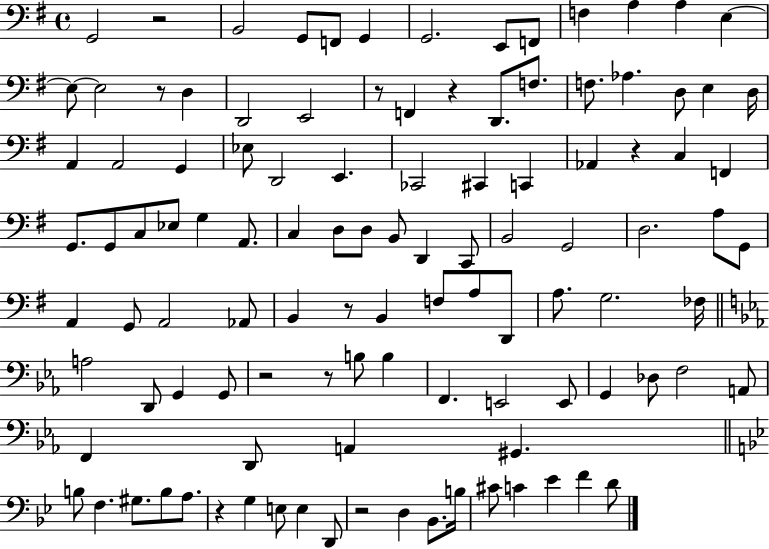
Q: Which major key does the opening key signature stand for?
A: G major